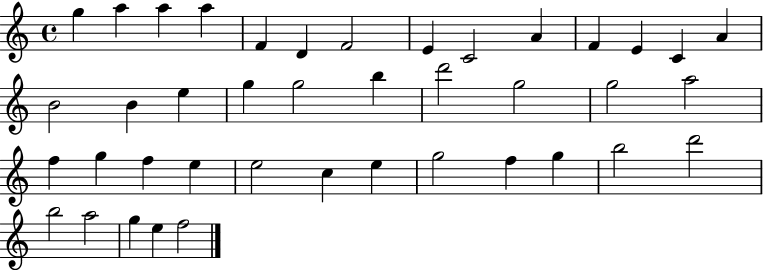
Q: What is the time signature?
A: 4/4